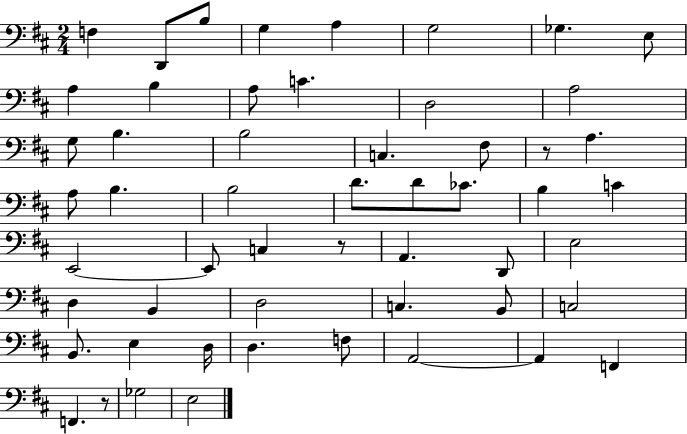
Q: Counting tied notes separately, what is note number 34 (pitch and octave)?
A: E3